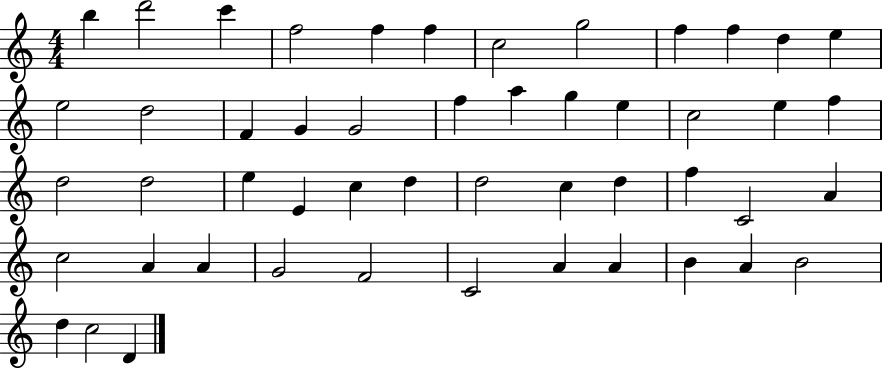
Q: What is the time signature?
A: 4/4